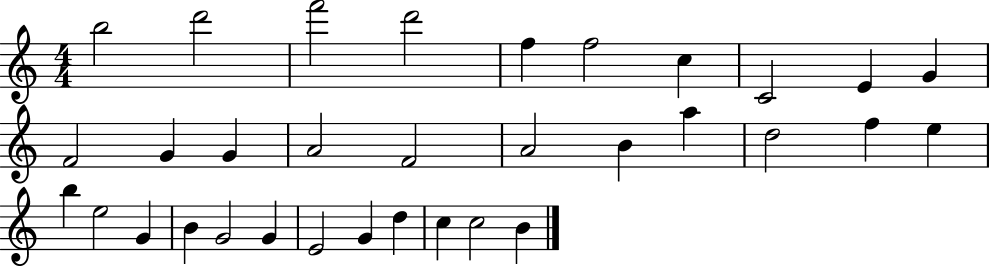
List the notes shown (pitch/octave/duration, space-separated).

B5/h D6/h F6/h D6/h F5/q F5/h C5/q C4/h E4/q G4/q F4/h G4/q G4/q A4/h F4/h A4/h B4/q A5/q D5/h F5/q E5/q B5/q E5/h G4/q B4/q G4/h G4/q E4/h G4/q D5/q C5/q C5/h B4/q